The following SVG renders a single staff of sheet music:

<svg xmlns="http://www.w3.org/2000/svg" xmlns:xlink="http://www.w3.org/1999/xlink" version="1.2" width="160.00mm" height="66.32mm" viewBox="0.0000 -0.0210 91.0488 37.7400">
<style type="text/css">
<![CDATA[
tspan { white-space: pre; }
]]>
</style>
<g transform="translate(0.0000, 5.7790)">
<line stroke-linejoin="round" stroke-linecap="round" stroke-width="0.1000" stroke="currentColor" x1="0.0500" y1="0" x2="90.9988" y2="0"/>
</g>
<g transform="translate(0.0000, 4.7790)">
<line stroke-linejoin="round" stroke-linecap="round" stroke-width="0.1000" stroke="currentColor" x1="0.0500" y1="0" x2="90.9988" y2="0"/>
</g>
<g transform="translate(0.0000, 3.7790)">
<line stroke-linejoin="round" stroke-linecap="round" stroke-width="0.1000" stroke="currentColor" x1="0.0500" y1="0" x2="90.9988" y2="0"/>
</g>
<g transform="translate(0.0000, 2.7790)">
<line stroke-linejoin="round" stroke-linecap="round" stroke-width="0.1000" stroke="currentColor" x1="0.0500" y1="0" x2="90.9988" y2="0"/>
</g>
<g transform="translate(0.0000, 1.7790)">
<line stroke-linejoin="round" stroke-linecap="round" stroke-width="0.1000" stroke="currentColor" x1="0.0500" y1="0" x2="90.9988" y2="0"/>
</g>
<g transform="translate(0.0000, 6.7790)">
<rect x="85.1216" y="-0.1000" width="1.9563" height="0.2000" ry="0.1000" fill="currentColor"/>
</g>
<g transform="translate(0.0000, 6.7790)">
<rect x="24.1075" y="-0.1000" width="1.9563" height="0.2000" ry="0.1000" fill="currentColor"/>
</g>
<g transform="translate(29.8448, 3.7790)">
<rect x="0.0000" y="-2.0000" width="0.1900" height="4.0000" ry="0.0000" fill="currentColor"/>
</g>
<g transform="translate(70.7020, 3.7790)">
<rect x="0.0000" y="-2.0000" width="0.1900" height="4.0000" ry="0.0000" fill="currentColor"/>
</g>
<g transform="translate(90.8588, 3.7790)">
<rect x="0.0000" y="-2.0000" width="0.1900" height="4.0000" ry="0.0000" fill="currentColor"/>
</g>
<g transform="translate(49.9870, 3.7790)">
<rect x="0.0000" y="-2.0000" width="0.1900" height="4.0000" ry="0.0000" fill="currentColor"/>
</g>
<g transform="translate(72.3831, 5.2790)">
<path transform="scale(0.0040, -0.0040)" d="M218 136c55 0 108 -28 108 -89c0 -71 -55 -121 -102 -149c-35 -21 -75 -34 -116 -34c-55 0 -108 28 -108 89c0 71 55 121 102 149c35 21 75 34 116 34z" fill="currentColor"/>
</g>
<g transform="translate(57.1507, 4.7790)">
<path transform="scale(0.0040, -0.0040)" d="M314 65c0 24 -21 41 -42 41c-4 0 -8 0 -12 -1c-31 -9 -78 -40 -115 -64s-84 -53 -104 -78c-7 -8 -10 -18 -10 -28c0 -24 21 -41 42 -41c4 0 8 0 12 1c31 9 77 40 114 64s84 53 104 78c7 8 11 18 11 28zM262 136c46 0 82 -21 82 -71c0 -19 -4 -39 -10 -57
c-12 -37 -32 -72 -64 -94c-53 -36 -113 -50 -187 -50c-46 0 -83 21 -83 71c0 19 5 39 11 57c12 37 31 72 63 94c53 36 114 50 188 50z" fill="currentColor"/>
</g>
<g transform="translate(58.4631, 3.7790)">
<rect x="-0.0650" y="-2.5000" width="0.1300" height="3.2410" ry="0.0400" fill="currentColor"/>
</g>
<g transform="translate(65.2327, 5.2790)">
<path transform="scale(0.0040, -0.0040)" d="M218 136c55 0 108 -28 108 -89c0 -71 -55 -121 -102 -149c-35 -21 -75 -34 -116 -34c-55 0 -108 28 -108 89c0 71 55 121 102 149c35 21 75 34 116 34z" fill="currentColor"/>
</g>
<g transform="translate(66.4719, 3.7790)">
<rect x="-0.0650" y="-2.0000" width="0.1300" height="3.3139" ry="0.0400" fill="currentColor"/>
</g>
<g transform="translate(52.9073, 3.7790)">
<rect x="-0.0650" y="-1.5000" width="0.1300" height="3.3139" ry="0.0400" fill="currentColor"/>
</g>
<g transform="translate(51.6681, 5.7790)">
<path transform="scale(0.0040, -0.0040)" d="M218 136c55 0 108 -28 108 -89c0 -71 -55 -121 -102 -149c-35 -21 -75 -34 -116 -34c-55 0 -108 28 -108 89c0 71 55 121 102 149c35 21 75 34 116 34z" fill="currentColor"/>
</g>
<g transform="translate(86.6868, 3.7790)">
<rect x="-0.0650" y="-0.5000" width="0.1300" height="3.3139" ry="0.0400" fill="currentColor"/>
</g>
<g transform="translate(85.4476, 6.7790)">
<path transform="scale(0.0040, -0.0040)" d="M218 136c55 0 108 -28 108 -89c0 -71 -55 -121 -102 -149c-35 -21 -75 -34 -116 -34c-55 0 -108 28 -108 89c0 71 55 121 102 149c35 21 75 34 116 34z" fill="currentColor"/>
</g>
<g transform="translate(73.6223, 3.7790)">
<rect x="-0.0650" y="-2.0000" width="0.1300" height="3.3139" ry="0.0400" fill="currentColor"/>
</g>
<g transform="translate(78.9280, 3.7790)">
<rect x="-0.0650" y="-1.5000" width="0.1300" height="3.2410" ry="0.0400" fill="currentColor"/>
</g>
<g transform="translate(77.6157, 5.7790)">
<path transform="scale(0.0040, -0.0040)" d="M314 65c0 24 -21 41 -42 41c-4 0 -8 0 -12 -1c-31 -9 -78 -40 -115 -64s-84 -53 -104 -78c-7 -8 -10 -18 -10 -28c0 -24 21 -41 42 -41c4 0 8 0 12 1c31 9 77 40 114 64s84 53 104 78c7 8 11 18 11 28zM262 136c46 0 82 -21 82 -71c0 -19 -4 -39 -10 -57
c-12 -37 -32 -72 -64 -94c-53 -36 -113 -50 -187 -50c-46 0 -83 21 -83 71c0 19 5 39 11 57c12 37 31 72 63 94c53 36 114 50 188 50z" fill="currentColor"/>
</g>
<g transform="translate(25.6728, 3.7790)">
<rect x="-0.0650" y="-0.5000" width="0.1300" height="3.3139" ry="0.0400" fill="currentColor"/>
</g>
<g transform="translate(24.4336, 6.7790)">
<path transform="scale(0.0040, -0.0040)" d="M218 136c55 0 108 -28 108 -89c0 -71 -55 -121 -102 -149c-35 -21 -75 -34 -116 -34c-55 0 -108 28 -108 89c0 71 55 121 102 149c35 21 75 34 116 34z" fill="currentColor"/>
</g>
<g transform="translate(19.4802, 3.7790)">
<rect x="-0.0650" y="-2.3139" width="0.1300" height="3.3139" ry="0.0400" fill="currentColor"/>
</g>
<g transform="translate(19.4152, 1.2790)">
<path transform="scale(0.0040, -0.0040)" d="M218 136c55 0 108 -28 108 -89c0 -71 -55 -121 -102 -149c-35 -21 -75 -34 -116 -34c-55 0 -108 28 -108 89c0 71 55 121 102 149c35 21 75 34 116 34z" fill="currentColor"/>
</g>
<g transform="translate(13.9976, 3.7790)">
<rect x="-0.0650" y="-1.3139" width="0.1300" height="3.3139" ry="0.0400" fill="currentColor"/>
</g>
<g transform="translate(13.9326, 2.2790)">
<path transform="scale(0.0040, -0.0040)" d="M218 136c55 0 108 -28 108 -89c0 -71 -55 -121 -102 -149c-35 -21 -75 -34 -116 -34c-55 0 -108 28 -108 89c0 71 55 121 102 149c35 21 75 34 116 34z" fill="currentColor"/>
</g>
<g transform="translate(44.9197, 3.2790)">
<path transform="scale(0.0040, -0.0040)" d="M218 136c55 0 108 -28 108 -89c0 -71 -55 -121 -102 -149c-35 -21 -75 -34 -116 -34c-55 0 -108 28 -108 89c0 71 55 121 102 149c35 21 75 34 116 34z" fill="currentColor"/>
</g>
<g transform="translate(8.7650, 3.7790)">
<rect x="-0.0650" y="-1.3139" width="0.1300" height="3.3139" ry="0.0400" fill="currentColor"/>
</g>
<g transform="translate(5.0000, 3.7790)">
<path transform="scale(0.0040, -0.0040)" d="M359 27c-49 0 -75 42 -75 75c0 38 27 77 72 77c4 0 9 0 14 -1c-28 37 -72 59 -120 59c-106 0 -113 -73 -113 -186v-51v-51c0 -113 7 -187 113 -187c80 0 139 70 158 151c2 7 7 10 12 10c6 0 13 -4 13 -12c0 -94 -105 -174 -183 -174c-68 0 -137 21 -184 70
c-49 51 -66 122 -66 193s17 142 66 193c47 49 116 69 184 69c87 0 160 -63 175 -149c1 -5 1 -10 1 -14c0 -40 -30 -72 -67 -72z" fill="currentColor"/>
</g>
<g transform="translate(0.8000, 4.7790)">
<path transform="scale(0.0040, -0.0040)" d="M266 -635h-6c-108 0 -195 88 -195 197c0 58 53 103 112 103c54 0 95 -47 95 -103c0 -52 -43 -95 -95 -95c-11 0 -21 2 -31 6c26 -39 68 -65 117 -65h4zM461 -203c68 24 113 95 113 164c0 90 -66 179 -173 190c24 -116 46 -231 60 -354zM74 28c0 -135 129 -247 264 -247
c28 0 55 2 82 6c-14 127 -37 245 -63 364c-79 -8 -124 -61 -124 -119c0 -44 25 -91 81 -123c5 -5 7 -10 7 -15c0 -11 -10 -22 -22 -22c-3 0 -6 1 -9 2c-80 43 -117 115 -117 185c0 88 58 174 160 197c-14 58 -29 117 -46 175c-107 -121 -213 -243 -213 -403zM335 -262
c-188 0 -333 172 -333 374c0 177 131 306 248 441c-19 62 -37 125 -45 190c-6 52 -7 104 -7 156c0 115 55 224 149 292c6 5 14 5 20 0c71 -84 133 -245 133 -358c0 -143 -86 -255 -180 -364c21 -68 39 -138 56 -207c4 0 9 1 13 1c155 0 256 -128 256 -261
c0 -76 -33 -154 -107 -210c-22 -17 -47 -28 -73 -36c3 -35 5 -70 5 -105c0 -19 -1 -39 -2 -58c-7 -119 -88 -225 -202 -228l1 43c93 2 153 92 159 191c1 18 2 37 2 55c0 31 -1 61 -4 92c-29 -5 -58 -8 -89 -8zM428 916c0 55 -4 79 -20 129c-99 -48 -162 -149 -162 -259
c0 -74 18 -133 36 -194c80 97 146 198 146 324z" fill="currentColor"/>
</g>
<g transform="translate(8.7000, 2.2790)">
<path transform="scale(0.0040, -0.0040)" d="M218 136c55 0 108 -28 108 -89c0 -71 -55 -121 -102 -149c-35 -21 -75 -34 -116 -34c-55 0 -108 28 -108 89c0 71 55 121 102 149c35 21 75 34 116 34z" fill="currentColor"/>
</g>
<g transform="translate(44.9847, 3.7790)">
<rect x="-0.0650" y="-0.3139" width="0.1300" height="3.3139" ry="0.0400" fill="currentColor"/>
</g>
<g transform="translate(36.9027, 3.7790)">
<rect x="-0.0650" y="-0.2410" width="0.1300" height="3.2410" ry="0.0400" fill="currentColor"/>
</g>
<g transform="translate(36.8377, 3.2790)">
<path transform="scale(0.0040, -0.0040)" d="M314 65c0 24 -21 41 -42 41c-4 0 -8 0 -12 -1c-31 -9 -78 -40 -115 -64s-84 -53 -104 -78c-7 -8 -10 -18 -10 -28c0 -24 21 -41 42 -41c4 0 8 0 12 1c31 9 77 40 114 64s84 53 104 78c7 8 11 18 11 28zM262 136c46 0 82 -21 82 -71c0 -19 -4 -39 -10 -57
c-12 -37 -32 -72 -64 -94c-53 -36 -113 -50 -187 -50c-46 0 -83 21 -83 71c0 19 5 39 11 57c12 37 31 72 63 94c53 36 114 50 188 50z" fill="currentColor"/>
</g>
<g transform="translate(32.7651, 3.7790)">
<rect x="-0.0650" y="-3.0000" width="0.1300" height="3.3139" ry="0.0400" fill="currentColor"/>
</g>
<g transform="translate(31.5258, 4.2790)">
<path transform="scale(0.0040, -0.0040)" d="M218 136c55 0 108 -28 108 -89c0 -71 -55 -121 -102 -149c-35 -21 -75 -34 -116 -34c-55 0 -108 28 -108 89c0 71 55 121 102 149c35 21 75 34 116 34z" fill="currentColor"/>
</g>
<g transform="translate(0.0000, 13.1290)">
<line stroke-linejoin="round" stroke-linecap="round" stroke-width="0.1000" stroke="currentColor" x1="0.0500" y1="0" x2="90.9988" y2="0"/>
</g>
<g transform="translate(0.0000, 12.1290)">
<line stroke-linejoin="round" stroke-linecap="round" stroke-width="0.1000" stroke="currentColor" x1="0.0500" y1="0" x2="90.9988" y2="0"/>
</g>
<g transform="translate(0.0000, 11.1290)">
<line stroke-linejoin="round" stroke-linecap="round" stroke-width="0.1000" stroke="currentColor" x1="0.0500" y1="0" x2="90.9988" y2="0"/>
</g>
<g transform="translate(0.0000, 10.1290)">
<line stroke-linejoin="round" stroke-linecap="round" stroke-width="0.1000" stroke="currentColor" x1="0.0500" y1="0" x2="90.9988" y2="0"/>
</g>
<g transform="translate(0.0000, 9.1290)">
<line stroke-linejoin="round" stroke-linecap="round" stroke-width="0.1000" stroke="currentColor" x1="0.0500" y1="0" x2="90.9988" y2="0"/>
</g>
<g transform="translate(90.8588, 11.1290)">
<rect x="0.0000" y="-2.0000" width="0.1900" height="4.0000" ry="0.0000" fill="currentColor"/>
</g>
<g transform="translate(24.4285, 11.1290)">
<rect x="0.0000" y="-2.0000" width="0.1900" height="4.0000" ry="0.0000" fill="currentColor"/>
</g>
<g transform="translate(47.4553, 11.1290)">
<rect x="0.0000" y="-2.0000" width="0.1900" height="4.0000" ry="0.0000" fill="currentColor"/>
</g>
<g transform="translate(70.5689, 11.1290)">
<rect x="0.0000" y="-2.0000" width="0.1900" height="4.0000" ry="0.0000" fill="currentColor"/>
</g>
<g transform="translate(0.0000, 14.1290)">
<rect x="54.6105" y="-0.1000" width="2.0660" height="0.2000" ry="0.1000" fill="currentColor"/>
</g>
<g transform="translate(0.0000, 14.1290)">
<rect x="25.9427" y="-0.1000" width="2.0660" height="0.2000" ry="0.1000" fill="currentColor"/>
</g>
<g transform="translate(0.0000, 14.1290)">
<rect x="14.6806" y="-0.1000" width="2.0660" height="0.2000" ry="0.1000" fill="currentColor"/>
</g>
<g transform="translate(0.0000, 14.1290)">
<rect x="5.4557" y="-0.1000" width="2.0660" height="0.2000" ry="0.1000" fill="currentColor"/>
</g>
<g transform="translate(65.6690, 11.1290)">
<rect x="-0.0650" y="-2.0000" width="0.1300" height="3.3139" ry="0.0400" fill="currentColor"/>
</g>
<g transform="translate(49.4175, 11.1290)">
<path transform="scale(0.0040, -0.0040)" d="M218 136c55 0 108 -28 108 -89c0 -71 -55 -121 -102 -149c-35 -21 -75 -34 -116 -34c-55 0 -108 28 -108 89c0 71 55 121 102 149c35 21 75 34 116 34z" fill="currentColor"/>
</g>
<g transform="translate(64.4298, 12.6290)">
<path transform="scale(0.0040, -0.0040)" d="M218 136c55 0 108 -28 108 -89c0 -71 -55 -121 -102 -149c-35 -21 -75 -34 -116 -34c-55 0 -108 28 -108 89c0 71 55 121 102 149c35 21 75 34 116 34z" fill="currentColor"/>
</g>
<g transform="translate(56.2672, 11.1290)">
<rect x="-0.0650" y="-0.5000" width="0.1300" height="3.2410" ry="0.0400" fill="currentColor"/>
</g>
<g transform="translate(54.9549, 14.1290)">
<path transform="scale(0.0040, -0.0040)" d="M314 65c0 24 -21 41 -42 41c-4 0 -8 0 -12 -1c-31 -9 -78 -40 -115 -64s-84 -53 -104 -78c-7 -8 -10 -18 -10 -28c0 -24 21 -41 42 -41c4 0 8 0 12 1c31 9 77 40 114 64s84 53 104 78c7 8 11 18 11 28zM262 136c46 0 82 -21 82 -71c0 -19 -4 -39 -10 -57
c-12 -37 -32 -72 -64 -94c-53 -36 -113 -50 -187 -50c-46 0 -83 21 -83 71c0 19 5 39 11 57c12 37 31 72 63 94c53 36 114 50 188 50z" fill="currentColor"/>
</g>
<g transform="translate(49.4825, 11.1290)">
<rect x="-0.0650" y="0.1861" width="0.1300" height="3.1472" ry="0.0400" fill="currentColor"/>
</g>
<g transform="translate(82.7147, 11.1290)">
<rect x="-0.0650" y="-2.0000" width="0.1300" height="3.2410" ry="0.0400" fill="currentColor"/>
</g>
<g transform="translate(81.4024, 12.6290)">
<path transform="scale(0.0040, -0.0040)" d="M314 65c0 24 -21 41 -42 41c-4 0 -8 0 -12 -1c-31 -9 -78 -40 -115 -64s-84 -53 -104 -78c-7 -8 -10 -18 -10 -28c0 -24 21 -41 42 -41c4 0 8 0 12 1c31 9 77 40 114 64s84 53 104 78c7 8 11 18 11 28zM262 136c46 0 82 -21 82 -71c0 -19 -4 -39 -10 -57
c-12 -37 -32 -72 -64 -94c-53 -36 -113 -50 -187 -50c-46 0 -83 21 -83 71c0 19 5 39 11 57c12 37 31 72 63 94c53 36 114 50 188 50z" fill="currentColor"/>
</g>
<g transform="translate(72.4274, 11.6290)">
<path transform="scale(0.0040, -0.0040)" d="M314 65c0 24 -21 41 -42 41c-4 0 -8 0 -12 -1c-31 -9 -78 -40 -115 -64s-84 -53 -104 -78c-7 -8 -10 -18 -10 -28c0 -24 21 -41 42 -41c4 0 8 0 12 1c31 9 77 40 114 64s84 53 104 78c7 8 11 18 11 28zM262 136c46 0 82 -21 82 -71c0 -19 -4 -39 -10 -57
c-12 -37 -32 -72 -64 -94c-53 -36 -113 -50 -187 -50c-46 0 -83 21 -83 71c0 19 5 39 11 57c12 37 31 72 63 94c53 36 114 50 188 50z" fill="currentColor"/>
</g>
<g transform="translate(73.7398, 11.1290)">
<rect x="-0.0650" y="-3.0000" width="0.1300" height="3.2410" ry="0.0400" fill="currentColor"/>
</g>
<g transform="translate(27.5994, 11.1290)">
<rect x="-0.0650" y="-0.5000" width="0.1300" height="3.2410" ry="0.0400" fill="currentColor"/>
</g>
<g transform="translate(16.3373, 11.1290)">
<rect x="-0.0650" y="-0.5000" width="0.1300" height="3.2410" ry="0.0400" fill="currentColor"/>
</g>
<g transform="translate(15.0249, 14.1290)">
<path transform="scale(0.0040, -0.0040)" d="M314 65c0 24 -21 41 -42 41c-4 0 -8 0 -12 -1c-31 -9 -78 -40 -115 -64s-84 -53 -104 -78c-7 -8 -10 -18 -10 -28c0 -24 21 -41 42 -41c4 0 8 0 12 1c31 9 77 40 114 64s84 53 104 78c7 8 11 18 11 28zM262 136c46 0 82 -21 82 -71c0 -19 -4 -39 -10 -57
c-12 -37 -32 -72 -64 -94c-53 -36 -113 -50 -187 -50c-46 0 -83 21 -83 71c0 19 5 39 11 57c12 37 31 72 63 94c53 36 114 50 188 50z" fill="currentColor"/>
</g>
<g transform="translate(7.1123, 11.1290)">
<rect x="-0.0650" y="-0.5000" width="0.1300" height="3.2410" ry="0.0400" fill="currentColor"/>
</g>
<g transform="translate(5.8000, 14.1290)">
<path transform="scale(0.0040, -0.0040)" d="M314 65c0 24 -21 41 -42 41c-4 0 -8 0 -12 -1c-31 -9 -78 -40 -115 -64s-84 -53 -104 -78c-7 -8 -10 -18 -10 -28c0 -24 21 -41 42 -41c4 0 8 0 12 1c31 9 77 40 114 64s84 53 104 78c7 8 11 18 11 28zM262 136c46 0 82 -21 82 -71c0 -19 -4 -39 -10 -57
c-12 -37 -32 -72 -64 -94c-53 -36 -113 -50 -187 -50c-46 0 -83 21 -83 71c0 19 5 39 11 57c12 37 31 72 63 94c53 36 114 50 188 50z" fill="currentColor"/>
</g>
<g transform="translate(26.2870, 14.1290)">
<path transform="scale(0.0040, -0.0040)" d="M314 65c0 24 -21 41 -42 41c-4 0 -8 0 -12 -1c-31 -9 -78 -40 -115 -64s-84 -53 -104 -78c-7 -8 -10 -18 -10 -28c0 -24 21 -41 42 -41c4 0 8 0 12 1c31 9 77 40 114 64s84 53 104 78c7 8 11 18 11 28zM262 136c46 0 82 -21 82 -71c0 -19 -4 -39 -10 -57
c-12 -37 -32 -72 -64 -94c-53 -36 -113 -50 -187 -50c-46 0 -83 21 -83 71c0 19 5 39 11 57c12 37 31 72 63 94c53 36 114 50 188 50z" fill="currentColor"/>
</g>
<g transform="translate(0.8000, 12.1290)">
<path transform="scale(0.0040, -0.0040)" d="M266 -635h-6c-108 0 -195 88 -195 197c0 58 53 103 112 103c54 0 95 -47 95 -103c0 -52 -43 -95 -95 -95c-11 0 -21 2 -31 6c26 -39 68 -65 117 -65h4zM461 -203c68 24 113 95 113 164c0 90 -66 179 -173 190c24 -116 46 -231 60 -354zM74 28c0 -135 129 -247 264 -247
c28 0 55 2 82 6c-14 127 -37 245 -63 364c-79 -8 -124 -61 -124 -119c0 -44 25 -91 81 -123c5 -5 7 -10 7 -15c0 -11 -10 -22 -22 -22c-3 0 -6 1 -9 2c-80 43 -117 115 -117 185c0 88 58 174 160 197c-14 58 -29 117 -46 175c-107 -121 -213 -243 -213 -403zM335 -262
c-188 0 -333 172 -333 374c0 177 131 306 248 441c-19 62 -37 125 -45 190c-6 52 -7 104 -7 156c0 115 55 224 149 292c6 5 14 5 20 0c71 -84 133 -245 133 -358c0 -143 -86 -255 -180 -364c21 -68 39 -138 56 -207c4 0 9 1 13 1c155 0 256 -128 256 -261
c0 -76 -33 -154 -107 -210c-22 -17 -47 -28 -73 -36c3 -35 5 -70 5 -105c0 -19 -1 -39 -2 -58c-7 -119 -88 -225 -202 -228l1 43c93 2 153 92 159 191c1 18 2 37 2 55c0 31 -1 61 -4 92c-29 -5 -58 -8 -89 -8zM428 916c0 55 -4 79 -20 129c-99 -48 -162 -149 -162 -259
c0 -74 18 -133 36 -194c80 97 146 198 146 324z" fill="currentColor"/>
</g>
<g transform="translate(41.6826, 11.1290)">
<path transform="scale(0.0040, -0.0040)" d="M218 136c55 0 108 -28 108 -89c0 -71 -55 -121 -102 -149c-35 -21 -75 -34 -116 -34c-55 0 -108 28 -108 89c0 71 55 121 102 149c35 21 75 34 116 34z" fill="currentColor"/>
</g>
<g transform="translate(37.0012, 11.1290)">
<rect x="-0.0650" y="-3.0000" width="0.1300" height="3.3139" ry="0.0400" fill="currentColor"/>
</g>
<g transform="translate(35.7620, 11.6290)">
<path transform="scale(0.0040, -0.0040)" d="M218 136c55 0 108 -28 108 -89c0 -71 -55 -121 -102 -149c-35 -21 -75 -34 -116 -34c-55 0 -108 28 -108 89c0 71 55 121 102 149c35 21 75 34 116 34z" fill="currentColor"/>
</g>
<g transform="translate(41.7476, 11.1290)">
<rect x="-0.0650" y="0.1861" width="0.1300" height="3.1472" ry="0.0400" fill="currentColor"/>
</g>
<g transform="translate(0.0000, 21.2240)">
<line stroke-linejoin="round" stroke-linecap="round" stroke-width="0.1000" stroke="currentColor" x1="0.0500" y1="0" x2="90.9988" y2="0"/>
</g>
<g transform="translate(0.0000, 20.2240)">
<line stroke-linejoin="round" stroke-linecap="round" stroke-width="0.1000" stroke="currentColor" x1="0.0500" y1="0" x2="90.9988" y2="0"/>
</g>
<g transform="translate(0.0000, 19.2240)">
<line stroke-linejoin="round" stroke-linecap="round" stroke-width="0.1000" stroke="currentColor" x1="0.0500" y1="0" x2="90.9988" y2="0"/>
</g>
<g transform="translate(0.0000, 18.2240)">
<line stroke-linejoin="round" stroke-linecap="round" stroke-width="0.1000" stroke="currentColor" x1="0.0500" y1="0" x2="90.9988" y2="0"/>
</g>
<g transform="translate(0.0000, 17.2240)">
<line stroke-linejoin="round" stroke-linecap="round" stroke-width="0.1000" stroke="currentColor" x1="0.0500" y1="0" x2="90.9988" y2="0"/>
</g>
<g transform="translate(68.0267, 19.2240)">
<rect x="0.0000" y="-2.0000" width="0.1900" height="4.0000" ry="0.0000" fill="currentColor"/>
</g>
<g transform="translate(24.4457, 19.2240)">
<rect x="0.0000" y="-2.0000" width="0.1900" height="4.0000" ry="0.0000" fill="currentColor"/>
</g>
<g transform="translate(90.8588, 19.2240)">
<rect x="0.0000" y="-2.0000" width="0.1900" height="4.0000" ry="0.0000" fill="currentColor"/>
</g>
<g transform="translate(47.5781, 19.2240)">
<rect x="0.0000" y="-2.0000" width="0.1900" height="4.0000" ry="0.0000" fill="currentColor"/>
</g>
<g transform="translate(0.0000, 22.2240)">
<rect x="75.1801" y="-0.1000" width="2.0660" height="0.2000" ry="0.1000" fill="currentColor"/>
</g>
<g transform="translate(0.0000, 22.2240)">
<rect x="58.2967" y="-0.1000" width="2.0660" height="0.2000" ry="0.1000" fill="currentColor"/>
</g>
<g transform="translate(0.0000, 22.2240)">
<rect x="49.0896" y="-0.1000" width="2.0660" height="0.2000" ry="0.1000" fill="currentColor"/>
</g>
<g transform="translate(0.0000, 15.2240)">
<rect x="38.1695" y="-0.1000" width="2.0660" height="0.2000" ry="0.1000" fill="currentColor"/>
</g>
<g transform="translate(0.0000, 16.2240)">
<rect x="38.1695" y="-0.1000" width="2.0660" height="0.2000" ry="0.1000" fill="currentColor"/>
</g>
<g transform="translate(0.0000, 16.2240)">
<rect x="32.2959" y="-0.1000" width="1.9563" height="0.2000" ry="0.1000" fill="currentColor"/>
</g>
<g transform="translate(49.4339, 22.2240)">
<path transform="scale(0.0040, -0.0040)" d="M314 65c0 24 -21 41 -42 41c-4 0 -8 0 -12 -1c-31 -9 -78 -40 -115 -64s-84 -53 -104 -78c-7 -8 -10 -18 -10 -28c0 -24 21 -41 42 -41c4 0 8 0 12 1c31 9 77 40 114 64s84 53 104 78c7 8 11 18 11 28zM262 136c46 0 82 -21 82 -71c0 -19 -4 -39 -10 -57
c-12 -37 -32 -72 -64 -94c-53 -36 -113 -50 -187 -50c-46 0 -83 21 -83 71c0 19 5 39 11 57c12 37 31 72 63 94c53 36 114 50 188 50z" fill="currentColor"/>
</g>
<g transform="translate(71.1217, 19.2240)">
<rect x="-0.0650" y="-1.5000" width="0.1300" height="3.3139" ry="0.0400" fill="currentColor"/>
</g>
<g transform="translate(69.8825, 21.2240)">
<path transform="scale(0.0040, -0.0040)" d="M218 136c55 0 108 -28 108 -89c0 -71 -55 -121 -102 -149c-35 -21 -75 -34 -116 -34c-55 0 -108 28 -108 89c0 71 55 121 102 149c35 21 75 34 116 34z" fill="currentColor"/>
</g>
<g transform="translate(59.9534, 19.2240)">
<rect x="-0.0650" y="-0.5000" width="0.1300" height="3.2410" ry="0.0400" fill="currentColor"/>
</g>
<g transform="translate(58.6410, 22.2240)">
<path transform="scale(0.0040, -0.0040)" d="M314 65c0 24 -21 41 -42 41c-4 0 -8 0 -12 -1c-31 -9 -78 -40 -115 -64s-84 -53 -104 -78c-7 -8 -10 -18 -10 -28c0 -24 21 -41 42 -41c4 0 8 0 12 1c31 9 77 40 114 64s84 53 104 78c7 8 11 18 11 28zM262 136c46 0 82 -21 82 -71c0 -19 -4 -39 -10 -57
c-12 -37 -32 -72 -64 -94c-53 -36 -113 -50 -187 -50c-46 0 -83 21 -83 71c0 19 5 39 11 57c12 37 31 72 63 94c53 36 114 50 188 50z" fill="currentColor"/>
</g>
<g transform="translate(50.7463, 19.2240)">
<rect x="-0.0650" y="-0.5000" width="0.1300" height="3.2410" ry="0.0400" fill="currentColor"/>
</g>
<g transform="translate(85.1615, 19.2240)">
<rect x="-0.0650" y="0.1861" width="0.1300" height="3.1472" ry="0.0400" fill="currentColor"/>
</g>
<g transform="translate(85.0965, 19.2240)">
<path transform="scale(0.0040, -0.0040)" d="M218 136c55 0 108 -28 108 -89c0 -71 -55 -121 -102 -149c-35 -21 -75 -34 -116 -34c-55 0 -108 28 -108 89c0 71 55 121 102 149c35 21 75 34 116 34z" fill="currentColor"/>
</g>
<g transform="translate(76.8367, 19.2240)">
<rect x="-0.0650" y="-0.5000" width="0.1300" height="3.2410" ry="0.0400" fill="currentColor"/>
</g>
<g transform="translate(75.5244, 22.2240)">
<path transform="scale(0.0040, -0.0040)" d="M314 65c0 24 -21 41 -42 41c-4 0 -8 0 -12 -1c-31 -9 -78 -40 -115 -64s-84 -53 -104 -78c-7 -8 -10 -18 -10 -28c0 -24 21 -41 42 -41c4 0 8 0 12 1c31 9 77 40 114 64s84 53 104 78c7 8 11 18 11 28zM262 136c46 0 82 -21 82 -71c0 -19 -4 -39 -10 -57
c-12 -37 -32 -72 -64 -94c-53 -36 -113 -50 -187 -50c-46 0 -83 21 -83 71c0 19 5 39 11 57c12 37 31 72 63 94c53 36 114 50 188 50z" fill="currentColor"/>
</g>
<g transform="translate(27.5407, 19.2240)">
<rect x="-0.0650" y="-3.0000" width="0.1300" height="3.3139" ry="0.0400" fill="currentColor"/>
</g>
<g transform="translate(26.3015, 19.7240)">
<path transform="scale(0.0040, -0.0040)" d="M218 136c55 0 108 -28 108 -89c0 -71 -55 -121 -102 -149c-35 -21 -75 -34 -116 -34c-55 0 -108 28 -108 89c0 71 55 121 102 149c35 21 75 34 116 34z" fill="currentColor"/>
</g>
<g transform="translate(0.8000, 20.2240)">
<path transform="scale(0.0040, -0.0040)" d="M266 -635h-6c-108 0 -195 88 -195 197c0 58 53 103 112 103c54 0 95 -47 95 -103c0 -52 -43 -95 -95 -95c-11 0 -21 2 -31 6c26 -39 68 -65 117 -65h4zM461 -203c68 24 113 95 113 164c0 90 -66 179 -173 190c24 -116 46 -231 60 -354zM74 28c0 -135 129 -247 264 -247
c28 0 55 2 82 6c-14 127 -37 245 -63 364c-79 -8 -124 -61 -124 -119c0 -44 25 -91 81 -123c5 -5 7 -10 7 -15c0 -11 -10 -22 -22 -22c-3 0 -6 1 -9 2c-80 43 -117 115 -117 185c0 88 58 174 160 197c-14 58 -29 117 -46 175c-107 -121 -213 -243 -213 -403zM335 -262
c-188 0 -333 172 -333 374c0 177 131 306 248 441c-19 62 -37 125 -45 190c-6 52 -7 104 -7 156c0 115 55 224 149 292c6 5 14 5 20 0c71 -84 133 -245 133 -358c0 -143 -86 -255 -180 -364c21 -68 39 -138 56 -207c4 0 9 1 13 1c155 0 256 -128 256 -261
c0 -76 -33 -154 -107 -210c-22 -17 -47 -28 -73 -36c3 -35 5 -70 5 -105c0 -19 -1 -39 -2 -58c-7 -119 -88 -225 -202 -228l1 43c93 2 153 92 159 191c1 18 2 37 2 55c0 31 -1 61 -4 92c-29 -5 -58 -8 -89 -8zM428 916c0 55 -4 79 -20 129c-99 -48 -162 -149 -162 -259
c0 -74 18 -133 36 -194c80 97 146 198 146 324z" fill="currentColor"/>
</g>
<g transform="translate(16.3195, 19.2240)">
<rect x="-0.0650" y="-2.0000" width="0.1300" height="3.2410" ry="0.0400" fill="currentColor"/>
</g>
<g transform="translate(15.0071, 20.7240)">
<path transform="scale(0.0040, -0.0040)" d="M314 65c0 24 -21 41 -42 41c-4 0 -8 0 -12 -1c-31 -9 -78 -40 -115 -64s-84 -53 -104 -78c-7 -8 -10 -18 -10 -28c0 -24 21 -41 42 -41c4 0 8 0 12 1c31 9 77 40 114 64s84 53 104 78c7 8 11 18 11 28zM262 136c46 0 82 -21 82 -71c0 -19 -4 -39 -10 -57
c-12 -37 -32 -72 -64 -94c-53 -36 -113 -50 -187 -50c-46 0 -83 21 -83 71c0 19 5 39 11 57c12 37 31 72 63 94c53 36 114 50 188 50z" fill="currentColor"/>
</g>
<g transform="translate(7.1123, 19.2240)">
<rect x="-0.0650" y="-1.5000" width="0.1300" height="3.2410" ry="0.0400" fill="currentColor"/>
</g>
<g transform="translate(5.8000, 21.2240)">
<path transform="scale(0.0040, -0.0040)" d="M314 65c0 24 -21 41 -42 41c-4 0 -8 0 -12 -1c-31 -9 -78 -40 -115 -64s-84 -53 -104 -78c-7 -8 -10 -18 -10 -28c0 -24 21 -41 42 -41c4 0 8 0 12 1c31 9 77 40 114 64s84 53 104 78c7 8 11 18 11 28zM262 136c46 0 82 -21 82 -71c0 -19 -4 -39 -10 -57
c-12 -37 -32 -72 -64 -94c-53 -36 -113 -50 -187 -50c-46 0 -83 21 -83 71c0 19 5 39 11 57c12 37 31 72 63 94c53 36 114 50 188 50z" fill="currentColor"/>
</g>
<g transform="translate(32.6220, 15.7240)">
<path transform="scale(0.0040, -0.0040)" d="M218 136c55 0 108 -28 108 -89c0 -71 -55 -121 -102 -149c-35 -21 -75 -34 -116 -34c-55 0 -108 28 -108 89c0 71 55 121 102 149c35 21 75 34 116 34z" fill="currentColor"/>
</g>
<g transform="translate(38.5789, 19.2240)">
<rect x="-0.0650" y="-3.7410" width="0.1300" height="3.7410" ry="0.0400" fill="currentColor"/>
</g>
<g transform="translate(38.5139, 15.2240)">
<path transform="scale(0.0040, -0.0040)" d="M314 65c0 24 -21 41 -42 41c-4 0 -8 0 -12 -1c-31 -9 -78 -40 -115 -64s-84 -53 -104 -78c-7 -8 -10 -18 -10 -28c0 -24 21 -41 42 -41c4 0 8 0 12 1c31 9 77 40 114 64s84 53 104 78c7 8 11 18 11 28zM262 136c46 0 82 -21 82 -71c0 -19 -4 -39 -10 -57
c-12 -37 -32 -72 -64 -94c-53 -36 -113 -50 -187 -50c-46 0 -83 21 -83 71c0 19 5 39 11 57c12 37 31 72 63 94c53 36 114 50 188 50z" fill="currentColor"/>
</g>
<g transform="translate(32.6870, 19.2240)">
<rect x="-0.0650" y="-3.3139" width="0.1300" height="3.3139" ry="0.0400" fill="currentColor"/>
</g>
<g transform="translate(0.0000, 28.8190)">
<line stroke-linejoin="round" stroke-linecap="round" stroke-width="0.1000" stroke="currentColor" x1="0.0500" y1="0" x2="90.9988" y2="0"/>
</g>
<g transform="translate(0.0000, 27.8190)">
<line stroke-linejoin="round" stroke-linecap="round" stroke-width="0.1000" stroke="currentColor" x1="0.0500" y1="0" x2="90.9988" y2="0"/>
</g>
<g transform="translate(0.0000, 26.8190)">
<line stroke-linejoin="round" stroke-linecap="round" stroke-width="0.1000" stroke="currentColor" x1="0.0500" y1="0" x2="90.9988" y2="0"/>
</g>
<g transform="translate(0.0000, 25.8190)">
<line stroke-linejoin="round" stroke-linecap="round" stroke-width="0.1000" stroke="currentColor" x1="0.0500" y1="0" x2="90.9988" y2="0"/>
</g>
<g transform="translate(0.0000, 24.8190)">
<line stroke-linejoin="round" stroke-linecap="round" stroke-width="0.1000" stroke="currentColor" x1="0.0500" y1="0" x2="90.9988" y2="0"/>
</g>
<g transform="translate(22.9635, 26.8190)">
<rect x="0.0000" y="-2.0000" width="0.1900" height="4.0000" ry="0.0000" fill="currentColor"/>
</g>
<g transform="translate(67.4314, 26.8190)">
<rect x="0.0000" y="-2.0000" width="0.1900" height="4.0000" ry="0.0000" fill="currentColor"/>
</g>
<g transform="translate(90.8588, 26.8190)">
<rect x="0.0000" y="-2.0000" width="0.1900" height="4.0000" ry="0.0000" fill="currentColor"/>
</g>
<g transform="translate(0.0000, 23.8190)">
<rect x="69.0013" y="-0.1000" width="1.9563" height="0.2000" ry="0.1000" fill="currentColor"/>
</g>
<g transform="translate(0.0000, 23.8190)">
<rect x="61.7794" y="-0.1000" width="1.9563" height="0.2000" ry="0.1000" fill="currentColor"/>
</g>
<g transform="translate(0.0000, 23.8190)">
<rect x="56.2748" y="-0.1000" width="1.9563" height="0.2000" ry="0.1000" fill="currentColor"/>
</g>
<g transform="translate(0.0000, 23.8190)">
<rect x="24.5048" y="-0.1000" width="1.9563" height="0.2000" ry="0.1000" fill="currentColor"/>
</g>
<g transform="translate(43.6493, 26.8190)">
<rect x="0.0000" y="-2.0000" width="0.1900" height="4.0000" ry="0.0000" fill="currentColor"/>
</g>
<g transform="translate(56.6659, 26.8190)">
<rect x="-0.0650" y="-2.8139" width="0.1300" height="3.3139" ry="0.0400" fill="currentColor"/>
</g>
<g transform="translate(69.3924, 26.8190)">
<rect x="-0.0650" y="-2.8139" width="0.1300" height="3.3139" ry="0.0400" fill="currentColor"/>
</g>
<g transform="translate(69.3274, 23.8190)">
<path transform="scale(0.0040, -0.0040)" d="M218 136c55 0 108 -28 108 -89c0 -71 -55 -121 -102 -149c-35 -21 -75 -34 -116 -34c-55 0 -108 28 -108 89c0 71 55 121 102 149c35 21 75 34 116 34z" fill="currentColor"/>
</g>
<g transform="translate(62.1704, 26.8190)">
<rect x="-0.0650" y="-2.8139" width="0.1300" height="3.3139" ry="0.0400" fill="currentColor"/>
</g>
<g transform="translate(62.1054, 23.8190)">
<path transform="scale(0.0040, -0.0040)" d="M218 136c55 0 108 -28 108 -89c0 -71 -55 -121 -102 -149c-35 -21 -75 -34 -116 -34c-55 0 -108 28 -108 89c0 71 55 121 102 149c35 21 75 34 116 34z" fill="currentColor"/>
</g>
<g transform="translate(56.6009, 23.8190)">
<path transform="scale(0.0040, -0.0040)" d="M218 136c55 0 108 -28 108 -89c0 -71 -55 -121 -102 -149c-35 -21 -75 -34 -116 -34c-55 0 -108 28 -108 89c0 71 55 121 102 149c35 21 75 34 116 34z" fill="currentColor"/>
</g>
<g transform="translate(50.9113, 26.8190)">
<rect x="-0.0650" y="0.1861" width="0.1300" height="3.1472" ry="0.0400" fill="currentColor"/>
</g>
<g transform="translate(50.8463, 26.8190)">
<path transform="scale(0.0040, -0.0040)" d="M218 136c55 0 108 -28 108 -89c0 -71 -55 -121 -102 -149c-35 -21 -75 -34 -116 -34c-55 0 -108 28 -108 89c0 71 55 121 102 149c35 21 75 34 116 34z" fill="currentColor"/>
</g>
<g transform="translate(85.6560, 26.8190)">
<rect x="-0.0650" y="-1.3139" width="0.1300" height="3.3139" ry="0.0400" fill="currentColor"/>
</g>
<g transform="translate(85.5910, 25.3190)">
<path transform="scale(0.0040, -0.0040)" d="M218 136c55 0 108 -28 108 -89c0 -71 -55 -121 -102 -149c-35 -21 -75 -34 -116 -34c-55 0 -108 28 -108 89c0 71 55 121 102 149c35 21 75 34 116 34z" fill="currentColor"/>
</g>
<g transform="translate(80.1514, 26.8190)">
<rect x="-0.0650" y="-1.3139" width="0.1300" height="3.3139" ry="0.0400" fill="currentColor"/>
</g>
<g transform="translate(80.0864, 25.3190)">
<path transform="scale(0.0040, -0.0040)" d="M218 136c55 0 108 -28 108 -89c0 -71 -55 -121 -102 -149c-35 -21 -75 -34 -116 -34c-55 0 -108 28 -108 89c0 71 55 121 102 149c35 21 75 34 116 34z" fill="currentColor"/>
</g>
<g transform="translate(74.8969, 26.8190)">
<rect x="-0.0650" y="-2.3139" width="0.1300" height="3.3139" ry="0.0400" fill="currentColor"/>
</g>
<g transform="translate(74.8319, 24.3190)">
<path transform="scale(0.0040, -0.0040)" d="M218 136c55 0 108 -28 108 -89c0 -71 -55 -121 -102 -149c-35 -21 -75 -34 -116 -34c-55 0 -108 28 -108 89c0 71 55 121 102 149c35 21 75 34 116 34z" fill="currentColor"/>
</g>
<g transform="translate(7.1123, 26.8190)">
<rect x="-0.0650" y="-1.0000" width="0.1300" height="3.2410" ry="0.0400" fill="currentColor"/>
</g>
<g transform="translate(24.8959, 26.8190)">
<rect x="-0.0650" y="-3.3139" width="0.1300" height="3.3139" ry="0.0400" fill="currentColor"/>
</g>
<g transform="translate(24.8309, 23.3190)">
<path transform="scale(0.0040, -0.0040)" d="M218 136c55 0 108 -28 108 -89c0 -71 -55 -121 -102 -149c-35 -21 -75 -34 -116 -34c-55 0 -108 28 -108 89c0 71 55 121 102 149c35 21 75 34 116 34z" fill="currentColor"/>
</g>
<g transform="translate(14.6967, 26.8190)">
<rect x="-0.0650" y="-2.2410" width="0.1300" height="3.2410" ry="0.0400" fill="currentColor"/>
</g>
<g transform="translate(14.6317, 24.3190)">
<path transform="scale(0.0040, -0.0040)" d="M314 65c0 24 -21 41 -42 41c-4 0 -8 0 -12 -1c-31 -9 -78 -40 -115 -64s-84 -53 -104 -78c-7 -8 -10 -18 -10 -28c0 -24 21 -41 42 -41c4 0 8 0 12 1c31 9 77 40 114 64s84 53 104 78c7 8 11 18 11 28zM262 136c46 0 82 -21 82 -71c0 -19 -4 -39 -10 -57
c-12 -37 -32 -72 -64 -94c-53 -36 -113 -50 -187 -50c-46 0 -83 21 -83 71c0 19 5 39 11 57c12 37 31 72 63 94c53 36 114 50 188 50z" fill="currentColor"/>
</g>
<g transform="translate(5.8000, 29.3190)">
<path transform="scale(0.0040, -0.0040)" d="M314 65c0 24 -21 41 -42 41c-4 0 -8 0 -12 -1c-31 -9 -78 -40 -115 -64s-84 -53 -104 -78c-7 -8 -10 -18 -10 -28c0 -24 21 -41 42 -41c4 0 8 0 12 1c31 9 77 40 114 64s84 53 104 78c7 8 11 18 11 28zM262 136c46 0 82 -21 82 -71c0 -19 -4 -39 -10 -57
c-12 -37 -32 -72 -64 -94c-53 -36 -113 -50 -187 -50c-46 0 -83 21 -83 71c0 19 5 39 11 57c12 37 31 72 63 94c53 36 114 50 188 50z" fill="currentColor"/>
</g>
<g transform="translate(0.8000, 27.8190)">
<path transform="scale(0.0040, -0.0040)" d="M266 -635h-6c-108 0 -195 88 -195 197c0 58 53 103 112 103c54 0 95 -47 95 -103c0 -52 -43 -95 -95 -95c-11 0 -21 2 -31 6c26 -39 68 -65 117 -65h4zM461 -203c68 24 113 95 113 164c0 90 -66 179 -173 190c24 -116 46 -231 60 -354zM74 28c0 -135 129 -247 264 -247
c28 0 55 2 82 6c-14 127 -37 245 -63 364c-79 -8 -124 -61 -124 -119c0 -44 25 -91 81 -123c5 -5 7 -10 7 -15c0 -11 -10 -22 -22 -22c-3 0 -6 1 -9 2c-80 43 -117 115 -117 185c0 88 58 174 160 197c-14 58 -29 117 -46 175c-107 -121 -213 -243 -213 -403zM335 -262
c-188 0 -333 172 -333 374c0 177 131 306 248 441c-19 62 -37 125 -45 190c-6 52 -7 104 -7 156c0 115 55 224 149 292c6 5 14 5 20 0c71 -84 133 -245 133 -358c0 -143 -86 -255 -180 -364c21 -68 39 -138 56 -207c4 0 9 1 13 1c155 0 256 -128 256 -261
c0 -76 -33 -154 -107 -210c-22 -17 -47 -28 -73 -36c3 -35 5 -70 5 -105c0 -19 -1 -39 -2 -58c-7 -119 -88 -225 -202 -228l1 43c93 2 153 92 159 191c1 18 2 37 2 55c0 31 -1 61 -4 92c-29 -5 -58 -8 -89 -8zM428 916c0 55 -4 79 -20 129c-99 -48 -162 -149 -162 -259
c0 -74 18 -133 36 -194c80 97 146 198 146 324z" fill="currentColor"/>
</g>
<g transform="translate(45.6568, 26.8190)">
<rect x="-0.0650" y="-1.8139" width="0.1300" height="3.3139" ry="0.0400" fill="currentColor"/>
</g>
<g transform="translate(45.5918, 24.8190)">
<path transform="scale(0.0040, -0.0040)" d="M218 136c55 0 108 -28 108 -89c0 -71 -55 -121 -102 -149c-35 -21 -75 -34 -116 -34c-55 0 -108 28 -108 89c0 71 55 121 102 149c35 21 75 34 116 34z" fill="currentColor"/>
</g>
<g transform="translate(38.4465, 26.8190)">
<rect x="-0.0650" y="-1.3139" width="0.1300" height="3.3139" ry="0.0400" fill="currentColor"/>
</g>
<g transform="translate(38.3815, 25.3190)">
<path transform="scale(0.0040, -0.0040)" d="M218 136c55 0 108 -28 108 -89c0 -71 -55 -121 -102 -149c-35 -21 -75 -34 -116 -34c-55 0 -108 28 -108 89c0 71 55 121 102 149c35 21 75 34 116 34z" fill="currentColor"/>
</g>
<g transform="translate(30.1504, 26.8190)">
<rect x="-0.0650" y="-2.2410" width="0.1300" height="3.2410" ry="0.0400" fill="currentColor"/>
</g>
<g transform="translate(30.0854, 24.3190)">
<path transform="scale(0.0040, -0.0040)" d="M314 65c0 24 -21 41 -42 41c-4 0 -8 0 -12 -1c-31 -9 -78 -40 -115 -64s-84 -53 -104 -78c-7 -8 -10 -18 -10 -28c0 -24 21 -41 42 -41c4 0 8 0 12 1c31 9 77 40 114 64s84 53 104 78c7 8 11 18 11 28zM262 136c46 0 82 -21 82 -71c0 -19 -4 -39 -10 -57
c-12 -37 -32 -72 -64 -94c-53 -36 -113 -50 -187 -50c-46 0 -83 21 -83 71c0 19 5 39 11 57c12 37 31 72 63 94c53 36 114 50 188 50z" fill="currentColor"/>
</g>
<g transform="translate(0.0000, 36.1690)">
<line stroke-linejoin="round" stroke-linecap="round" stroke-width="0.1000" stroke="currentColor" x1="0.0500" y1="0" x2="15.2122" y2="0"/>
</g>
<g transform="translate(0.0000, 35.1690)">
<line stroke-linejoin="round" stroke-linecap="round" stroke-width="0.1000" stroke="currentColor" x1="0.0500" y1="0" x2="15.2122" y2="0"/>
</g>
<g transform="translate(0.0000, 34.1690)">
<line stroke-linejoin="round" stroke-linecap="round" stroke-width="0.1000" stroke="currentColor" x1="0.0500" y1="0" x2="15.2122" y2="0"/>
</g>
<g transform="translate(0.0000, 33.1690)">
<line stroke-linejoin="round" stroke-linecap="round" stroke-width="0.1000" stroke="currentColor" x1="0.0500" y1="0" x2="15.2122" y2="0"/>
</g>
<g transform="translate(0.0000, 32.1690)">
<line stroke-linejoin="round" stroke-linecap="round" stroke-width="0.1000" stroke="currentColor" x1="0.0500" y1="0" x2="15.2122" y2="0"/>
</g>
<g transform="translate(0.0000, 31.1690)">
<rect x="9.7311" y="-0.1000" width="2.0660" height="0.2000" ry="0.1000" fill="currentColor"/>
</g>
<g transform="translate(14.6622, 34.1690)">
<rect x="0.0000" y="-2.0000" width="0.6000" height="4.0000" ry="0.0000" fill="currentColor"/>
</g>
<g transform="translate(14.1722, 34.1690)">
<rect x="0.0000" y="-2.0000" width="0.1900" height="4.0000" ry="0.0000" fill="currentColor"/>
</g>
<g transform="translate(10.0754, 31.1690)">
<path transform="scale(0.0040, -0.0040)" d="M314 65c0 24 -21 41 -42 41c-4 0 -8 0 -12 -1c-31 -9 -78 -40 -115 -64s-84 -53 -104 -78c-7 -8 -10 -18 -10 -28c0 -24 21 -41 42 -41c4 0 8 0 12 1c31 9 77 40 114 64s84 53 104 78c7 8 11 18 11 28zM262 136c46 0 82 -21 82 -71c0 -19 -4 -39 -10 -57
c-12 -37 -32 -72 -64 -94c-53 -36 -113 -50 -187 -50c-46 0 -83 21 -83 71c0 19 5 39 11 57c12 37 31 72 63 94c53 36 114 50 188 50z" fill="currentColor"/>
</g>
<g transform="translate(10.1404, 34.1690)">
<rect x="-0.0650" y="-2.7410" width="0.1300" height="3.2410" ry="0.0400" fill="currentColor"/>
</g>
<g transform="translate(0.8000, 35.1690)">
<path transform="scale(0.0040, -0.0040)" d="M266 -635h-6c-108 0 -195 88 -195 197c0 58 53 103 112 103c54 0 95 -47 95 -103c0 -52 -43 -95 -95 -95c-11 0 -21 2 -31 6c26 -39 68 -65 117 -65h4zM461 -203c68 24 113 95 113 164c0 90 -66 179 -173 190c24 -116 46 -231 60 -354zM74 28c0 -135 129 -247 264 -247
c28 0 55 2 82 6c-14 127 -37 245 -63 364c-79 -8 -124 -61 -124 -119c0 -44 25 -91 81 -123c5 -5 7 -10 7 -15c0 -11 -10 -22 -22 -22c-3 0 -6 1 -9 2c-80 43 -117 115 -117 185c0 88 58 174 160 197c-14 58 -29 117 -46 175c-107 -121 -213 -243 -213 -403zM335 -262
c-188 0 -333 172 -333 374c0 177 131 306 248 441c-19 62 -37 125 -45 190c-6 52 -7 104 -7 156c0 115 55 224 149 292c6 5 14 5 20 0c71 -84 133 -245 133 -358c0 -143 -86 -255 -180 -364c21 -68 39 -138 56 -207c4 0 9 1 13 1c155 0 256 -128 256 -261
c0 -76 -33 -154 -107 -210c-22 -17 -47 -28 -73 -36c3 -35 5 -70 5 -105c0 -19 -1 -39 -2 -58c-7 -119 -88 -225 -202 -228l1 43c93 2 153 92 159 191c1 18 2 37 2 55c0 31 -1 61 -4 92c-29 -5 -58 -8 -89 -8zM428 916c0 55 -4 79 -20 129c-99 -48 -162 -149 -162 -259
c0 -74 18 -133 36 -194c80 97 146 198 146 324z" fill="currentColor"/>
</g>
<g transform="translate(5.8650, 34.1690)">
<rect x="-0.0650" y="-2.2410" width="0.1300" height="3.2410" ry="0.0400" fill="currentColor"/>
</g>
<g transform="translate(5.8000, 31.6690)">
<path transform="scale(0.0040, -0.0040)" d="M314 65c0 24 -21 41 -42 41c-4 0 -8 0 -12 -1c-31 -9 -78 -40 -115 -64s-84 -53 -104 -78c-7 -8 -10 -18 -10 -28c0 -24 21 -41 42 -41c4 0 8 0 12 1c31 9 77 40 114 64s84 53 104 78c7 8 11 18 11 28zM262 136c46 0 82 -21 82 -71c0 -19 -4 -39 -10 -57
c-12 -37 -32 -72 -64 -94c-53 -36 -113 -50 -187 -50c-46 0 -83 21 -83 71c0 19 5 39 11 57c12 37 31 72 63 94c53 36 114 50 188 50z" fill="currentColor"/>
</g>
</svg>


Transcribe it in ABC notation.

X:1
T:
M:C
L:1/8
K:C
e2 e2 g2 C2 | A2 c4 c2 | E2 G4 F2 | F2 E4 C2 |
C4 C4 | C4 A2 B2 | B2 C4 F2 | A4 F4 |
E4 F4 | A2 b2 c'4 | C4 C4 | E2 C4 B2 |
D4 g4 | b2 g4 e2 | f2 B2 a2 a2 | a2 g2 e2 e2 |
g4 a4 |]